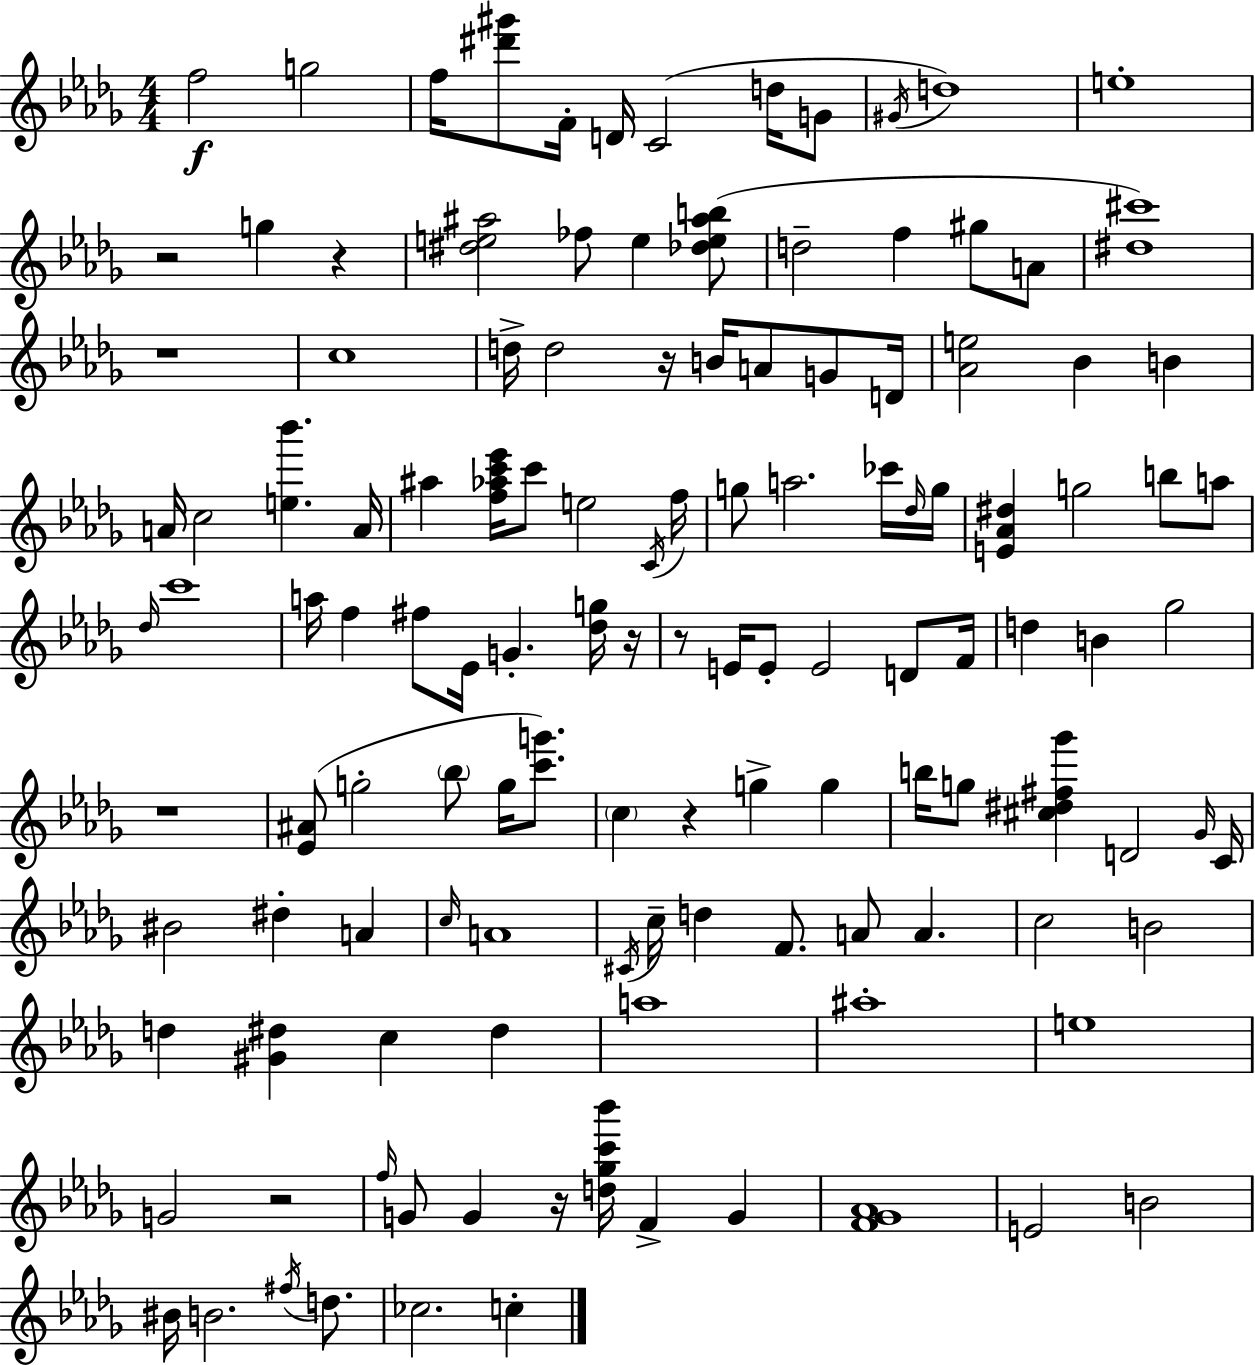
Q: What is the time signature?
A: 4/4